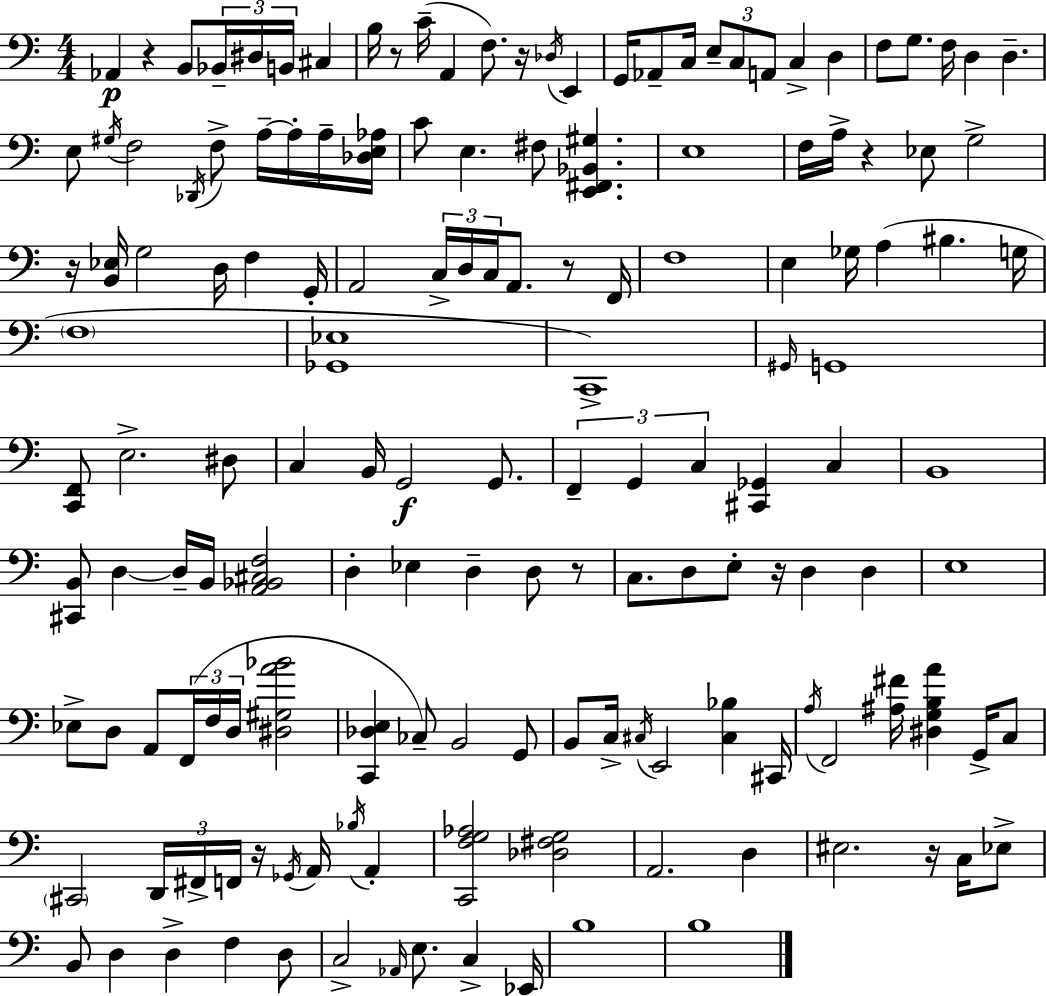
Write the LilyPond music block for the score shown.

{
  \clef bass
  \numericTimeSignature
  \time 4/4
  \key a \minor
  aes,4\p r4 b,8 \tuplet 3/2 { bes,16-- dis16 b,16 } cis4 | b16 r8 c'16--( a,4 f8.) r16 \acciaccatura { des16 } e,4 | g,16 aes,8-- c16 \tuplet 3/2 { e8-- c8 a,8 } c4-> d4 | f8 g8. f16 d4 d4.-- | \break e8 \acciaccatura { gis16 } f2 \acciaccatura { des,16 } f8-> a16--~ a16-. a16-- <des e aes>16 | c'8 e4. fis8 <e, fis, bes, gis>4. | e1 | f16 a16-> r4 ees8 g2-> | \break r16 <b, ees>16 g2 d16 f4 g,16-. | a,2 \tuplet 3/2 { c16-> d16 c16 } a,8. r8 f,16 | f1 | e4 ges16 a4( bis4. g16 | \break \parenthesize f1 | <ges, ees>1 | c,1->) | \grace { gis,16 } g,1 | \break <c, f,>8 e2.-> dis8 | c4 b,16 g,2\f g,8. | \tuplet 3/2 { f,4-- g,4 c4 } <cis, ges,>4 c4 | b,1 | \break <cis, b,>8 d4~ d16-- b,16 <a, bes, cis f>2 | d4-. ees4 d4-- d8 r8 | c8. d8 e8-. r16 d4 d4 | e1 | \break ees8-> d8 a,8 \tuplet 3/2 { f,16( f16 d16 } <dis gis a' bes'>2 | <c, des e>4 ces8--) b,2 g,8 | b,8 c16-> \acciaccatura { cis16 } e,2 <cis bes>4 cis,16 | \acciaccatura { a16 } f,2 <ais fis'>16 <dis g b a'>4 g,16-> c8 | \break \parenthesize cis,2 \tuplet 3/2 { d,16 fis,16-> f,16 } r16 \acciaccatura { ges,16 } a,16 \acciaccatura { bes16 } a,4-. | <c, f g aes>2 <des fis g>2 | a,2. d4 | eis2. r16 c16 ees8-> | \break b,8 d4 d4-> f4 d8 | c2-> \grace { aes,16 } e8. c4-> ees,16 | b1 | b1 | \break \bar "|."
}